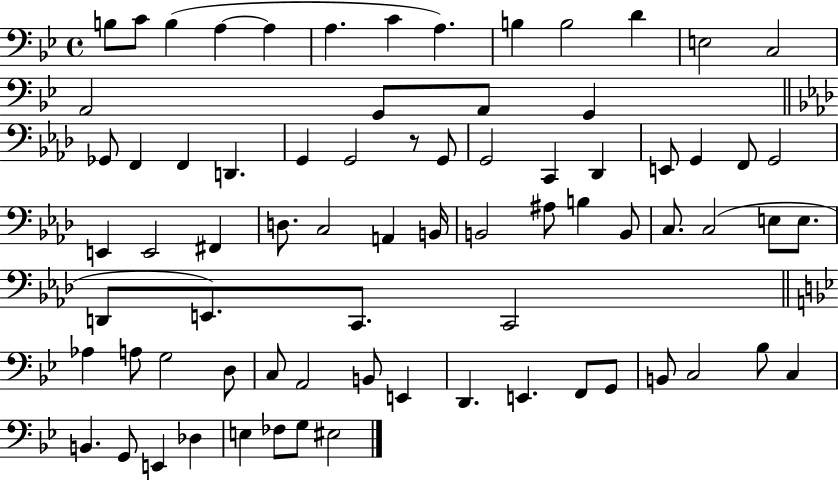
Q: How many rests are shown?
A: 1